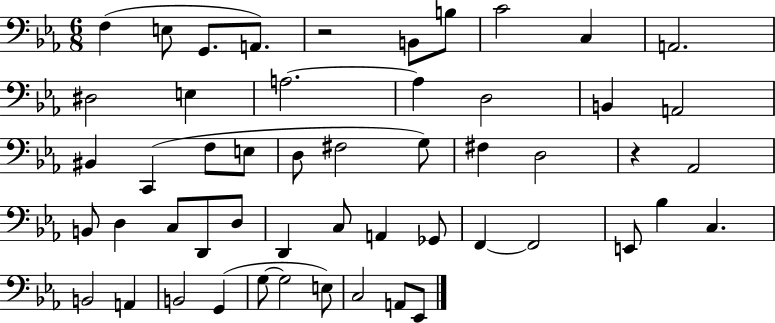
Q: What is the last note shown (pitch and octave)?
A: Eb2